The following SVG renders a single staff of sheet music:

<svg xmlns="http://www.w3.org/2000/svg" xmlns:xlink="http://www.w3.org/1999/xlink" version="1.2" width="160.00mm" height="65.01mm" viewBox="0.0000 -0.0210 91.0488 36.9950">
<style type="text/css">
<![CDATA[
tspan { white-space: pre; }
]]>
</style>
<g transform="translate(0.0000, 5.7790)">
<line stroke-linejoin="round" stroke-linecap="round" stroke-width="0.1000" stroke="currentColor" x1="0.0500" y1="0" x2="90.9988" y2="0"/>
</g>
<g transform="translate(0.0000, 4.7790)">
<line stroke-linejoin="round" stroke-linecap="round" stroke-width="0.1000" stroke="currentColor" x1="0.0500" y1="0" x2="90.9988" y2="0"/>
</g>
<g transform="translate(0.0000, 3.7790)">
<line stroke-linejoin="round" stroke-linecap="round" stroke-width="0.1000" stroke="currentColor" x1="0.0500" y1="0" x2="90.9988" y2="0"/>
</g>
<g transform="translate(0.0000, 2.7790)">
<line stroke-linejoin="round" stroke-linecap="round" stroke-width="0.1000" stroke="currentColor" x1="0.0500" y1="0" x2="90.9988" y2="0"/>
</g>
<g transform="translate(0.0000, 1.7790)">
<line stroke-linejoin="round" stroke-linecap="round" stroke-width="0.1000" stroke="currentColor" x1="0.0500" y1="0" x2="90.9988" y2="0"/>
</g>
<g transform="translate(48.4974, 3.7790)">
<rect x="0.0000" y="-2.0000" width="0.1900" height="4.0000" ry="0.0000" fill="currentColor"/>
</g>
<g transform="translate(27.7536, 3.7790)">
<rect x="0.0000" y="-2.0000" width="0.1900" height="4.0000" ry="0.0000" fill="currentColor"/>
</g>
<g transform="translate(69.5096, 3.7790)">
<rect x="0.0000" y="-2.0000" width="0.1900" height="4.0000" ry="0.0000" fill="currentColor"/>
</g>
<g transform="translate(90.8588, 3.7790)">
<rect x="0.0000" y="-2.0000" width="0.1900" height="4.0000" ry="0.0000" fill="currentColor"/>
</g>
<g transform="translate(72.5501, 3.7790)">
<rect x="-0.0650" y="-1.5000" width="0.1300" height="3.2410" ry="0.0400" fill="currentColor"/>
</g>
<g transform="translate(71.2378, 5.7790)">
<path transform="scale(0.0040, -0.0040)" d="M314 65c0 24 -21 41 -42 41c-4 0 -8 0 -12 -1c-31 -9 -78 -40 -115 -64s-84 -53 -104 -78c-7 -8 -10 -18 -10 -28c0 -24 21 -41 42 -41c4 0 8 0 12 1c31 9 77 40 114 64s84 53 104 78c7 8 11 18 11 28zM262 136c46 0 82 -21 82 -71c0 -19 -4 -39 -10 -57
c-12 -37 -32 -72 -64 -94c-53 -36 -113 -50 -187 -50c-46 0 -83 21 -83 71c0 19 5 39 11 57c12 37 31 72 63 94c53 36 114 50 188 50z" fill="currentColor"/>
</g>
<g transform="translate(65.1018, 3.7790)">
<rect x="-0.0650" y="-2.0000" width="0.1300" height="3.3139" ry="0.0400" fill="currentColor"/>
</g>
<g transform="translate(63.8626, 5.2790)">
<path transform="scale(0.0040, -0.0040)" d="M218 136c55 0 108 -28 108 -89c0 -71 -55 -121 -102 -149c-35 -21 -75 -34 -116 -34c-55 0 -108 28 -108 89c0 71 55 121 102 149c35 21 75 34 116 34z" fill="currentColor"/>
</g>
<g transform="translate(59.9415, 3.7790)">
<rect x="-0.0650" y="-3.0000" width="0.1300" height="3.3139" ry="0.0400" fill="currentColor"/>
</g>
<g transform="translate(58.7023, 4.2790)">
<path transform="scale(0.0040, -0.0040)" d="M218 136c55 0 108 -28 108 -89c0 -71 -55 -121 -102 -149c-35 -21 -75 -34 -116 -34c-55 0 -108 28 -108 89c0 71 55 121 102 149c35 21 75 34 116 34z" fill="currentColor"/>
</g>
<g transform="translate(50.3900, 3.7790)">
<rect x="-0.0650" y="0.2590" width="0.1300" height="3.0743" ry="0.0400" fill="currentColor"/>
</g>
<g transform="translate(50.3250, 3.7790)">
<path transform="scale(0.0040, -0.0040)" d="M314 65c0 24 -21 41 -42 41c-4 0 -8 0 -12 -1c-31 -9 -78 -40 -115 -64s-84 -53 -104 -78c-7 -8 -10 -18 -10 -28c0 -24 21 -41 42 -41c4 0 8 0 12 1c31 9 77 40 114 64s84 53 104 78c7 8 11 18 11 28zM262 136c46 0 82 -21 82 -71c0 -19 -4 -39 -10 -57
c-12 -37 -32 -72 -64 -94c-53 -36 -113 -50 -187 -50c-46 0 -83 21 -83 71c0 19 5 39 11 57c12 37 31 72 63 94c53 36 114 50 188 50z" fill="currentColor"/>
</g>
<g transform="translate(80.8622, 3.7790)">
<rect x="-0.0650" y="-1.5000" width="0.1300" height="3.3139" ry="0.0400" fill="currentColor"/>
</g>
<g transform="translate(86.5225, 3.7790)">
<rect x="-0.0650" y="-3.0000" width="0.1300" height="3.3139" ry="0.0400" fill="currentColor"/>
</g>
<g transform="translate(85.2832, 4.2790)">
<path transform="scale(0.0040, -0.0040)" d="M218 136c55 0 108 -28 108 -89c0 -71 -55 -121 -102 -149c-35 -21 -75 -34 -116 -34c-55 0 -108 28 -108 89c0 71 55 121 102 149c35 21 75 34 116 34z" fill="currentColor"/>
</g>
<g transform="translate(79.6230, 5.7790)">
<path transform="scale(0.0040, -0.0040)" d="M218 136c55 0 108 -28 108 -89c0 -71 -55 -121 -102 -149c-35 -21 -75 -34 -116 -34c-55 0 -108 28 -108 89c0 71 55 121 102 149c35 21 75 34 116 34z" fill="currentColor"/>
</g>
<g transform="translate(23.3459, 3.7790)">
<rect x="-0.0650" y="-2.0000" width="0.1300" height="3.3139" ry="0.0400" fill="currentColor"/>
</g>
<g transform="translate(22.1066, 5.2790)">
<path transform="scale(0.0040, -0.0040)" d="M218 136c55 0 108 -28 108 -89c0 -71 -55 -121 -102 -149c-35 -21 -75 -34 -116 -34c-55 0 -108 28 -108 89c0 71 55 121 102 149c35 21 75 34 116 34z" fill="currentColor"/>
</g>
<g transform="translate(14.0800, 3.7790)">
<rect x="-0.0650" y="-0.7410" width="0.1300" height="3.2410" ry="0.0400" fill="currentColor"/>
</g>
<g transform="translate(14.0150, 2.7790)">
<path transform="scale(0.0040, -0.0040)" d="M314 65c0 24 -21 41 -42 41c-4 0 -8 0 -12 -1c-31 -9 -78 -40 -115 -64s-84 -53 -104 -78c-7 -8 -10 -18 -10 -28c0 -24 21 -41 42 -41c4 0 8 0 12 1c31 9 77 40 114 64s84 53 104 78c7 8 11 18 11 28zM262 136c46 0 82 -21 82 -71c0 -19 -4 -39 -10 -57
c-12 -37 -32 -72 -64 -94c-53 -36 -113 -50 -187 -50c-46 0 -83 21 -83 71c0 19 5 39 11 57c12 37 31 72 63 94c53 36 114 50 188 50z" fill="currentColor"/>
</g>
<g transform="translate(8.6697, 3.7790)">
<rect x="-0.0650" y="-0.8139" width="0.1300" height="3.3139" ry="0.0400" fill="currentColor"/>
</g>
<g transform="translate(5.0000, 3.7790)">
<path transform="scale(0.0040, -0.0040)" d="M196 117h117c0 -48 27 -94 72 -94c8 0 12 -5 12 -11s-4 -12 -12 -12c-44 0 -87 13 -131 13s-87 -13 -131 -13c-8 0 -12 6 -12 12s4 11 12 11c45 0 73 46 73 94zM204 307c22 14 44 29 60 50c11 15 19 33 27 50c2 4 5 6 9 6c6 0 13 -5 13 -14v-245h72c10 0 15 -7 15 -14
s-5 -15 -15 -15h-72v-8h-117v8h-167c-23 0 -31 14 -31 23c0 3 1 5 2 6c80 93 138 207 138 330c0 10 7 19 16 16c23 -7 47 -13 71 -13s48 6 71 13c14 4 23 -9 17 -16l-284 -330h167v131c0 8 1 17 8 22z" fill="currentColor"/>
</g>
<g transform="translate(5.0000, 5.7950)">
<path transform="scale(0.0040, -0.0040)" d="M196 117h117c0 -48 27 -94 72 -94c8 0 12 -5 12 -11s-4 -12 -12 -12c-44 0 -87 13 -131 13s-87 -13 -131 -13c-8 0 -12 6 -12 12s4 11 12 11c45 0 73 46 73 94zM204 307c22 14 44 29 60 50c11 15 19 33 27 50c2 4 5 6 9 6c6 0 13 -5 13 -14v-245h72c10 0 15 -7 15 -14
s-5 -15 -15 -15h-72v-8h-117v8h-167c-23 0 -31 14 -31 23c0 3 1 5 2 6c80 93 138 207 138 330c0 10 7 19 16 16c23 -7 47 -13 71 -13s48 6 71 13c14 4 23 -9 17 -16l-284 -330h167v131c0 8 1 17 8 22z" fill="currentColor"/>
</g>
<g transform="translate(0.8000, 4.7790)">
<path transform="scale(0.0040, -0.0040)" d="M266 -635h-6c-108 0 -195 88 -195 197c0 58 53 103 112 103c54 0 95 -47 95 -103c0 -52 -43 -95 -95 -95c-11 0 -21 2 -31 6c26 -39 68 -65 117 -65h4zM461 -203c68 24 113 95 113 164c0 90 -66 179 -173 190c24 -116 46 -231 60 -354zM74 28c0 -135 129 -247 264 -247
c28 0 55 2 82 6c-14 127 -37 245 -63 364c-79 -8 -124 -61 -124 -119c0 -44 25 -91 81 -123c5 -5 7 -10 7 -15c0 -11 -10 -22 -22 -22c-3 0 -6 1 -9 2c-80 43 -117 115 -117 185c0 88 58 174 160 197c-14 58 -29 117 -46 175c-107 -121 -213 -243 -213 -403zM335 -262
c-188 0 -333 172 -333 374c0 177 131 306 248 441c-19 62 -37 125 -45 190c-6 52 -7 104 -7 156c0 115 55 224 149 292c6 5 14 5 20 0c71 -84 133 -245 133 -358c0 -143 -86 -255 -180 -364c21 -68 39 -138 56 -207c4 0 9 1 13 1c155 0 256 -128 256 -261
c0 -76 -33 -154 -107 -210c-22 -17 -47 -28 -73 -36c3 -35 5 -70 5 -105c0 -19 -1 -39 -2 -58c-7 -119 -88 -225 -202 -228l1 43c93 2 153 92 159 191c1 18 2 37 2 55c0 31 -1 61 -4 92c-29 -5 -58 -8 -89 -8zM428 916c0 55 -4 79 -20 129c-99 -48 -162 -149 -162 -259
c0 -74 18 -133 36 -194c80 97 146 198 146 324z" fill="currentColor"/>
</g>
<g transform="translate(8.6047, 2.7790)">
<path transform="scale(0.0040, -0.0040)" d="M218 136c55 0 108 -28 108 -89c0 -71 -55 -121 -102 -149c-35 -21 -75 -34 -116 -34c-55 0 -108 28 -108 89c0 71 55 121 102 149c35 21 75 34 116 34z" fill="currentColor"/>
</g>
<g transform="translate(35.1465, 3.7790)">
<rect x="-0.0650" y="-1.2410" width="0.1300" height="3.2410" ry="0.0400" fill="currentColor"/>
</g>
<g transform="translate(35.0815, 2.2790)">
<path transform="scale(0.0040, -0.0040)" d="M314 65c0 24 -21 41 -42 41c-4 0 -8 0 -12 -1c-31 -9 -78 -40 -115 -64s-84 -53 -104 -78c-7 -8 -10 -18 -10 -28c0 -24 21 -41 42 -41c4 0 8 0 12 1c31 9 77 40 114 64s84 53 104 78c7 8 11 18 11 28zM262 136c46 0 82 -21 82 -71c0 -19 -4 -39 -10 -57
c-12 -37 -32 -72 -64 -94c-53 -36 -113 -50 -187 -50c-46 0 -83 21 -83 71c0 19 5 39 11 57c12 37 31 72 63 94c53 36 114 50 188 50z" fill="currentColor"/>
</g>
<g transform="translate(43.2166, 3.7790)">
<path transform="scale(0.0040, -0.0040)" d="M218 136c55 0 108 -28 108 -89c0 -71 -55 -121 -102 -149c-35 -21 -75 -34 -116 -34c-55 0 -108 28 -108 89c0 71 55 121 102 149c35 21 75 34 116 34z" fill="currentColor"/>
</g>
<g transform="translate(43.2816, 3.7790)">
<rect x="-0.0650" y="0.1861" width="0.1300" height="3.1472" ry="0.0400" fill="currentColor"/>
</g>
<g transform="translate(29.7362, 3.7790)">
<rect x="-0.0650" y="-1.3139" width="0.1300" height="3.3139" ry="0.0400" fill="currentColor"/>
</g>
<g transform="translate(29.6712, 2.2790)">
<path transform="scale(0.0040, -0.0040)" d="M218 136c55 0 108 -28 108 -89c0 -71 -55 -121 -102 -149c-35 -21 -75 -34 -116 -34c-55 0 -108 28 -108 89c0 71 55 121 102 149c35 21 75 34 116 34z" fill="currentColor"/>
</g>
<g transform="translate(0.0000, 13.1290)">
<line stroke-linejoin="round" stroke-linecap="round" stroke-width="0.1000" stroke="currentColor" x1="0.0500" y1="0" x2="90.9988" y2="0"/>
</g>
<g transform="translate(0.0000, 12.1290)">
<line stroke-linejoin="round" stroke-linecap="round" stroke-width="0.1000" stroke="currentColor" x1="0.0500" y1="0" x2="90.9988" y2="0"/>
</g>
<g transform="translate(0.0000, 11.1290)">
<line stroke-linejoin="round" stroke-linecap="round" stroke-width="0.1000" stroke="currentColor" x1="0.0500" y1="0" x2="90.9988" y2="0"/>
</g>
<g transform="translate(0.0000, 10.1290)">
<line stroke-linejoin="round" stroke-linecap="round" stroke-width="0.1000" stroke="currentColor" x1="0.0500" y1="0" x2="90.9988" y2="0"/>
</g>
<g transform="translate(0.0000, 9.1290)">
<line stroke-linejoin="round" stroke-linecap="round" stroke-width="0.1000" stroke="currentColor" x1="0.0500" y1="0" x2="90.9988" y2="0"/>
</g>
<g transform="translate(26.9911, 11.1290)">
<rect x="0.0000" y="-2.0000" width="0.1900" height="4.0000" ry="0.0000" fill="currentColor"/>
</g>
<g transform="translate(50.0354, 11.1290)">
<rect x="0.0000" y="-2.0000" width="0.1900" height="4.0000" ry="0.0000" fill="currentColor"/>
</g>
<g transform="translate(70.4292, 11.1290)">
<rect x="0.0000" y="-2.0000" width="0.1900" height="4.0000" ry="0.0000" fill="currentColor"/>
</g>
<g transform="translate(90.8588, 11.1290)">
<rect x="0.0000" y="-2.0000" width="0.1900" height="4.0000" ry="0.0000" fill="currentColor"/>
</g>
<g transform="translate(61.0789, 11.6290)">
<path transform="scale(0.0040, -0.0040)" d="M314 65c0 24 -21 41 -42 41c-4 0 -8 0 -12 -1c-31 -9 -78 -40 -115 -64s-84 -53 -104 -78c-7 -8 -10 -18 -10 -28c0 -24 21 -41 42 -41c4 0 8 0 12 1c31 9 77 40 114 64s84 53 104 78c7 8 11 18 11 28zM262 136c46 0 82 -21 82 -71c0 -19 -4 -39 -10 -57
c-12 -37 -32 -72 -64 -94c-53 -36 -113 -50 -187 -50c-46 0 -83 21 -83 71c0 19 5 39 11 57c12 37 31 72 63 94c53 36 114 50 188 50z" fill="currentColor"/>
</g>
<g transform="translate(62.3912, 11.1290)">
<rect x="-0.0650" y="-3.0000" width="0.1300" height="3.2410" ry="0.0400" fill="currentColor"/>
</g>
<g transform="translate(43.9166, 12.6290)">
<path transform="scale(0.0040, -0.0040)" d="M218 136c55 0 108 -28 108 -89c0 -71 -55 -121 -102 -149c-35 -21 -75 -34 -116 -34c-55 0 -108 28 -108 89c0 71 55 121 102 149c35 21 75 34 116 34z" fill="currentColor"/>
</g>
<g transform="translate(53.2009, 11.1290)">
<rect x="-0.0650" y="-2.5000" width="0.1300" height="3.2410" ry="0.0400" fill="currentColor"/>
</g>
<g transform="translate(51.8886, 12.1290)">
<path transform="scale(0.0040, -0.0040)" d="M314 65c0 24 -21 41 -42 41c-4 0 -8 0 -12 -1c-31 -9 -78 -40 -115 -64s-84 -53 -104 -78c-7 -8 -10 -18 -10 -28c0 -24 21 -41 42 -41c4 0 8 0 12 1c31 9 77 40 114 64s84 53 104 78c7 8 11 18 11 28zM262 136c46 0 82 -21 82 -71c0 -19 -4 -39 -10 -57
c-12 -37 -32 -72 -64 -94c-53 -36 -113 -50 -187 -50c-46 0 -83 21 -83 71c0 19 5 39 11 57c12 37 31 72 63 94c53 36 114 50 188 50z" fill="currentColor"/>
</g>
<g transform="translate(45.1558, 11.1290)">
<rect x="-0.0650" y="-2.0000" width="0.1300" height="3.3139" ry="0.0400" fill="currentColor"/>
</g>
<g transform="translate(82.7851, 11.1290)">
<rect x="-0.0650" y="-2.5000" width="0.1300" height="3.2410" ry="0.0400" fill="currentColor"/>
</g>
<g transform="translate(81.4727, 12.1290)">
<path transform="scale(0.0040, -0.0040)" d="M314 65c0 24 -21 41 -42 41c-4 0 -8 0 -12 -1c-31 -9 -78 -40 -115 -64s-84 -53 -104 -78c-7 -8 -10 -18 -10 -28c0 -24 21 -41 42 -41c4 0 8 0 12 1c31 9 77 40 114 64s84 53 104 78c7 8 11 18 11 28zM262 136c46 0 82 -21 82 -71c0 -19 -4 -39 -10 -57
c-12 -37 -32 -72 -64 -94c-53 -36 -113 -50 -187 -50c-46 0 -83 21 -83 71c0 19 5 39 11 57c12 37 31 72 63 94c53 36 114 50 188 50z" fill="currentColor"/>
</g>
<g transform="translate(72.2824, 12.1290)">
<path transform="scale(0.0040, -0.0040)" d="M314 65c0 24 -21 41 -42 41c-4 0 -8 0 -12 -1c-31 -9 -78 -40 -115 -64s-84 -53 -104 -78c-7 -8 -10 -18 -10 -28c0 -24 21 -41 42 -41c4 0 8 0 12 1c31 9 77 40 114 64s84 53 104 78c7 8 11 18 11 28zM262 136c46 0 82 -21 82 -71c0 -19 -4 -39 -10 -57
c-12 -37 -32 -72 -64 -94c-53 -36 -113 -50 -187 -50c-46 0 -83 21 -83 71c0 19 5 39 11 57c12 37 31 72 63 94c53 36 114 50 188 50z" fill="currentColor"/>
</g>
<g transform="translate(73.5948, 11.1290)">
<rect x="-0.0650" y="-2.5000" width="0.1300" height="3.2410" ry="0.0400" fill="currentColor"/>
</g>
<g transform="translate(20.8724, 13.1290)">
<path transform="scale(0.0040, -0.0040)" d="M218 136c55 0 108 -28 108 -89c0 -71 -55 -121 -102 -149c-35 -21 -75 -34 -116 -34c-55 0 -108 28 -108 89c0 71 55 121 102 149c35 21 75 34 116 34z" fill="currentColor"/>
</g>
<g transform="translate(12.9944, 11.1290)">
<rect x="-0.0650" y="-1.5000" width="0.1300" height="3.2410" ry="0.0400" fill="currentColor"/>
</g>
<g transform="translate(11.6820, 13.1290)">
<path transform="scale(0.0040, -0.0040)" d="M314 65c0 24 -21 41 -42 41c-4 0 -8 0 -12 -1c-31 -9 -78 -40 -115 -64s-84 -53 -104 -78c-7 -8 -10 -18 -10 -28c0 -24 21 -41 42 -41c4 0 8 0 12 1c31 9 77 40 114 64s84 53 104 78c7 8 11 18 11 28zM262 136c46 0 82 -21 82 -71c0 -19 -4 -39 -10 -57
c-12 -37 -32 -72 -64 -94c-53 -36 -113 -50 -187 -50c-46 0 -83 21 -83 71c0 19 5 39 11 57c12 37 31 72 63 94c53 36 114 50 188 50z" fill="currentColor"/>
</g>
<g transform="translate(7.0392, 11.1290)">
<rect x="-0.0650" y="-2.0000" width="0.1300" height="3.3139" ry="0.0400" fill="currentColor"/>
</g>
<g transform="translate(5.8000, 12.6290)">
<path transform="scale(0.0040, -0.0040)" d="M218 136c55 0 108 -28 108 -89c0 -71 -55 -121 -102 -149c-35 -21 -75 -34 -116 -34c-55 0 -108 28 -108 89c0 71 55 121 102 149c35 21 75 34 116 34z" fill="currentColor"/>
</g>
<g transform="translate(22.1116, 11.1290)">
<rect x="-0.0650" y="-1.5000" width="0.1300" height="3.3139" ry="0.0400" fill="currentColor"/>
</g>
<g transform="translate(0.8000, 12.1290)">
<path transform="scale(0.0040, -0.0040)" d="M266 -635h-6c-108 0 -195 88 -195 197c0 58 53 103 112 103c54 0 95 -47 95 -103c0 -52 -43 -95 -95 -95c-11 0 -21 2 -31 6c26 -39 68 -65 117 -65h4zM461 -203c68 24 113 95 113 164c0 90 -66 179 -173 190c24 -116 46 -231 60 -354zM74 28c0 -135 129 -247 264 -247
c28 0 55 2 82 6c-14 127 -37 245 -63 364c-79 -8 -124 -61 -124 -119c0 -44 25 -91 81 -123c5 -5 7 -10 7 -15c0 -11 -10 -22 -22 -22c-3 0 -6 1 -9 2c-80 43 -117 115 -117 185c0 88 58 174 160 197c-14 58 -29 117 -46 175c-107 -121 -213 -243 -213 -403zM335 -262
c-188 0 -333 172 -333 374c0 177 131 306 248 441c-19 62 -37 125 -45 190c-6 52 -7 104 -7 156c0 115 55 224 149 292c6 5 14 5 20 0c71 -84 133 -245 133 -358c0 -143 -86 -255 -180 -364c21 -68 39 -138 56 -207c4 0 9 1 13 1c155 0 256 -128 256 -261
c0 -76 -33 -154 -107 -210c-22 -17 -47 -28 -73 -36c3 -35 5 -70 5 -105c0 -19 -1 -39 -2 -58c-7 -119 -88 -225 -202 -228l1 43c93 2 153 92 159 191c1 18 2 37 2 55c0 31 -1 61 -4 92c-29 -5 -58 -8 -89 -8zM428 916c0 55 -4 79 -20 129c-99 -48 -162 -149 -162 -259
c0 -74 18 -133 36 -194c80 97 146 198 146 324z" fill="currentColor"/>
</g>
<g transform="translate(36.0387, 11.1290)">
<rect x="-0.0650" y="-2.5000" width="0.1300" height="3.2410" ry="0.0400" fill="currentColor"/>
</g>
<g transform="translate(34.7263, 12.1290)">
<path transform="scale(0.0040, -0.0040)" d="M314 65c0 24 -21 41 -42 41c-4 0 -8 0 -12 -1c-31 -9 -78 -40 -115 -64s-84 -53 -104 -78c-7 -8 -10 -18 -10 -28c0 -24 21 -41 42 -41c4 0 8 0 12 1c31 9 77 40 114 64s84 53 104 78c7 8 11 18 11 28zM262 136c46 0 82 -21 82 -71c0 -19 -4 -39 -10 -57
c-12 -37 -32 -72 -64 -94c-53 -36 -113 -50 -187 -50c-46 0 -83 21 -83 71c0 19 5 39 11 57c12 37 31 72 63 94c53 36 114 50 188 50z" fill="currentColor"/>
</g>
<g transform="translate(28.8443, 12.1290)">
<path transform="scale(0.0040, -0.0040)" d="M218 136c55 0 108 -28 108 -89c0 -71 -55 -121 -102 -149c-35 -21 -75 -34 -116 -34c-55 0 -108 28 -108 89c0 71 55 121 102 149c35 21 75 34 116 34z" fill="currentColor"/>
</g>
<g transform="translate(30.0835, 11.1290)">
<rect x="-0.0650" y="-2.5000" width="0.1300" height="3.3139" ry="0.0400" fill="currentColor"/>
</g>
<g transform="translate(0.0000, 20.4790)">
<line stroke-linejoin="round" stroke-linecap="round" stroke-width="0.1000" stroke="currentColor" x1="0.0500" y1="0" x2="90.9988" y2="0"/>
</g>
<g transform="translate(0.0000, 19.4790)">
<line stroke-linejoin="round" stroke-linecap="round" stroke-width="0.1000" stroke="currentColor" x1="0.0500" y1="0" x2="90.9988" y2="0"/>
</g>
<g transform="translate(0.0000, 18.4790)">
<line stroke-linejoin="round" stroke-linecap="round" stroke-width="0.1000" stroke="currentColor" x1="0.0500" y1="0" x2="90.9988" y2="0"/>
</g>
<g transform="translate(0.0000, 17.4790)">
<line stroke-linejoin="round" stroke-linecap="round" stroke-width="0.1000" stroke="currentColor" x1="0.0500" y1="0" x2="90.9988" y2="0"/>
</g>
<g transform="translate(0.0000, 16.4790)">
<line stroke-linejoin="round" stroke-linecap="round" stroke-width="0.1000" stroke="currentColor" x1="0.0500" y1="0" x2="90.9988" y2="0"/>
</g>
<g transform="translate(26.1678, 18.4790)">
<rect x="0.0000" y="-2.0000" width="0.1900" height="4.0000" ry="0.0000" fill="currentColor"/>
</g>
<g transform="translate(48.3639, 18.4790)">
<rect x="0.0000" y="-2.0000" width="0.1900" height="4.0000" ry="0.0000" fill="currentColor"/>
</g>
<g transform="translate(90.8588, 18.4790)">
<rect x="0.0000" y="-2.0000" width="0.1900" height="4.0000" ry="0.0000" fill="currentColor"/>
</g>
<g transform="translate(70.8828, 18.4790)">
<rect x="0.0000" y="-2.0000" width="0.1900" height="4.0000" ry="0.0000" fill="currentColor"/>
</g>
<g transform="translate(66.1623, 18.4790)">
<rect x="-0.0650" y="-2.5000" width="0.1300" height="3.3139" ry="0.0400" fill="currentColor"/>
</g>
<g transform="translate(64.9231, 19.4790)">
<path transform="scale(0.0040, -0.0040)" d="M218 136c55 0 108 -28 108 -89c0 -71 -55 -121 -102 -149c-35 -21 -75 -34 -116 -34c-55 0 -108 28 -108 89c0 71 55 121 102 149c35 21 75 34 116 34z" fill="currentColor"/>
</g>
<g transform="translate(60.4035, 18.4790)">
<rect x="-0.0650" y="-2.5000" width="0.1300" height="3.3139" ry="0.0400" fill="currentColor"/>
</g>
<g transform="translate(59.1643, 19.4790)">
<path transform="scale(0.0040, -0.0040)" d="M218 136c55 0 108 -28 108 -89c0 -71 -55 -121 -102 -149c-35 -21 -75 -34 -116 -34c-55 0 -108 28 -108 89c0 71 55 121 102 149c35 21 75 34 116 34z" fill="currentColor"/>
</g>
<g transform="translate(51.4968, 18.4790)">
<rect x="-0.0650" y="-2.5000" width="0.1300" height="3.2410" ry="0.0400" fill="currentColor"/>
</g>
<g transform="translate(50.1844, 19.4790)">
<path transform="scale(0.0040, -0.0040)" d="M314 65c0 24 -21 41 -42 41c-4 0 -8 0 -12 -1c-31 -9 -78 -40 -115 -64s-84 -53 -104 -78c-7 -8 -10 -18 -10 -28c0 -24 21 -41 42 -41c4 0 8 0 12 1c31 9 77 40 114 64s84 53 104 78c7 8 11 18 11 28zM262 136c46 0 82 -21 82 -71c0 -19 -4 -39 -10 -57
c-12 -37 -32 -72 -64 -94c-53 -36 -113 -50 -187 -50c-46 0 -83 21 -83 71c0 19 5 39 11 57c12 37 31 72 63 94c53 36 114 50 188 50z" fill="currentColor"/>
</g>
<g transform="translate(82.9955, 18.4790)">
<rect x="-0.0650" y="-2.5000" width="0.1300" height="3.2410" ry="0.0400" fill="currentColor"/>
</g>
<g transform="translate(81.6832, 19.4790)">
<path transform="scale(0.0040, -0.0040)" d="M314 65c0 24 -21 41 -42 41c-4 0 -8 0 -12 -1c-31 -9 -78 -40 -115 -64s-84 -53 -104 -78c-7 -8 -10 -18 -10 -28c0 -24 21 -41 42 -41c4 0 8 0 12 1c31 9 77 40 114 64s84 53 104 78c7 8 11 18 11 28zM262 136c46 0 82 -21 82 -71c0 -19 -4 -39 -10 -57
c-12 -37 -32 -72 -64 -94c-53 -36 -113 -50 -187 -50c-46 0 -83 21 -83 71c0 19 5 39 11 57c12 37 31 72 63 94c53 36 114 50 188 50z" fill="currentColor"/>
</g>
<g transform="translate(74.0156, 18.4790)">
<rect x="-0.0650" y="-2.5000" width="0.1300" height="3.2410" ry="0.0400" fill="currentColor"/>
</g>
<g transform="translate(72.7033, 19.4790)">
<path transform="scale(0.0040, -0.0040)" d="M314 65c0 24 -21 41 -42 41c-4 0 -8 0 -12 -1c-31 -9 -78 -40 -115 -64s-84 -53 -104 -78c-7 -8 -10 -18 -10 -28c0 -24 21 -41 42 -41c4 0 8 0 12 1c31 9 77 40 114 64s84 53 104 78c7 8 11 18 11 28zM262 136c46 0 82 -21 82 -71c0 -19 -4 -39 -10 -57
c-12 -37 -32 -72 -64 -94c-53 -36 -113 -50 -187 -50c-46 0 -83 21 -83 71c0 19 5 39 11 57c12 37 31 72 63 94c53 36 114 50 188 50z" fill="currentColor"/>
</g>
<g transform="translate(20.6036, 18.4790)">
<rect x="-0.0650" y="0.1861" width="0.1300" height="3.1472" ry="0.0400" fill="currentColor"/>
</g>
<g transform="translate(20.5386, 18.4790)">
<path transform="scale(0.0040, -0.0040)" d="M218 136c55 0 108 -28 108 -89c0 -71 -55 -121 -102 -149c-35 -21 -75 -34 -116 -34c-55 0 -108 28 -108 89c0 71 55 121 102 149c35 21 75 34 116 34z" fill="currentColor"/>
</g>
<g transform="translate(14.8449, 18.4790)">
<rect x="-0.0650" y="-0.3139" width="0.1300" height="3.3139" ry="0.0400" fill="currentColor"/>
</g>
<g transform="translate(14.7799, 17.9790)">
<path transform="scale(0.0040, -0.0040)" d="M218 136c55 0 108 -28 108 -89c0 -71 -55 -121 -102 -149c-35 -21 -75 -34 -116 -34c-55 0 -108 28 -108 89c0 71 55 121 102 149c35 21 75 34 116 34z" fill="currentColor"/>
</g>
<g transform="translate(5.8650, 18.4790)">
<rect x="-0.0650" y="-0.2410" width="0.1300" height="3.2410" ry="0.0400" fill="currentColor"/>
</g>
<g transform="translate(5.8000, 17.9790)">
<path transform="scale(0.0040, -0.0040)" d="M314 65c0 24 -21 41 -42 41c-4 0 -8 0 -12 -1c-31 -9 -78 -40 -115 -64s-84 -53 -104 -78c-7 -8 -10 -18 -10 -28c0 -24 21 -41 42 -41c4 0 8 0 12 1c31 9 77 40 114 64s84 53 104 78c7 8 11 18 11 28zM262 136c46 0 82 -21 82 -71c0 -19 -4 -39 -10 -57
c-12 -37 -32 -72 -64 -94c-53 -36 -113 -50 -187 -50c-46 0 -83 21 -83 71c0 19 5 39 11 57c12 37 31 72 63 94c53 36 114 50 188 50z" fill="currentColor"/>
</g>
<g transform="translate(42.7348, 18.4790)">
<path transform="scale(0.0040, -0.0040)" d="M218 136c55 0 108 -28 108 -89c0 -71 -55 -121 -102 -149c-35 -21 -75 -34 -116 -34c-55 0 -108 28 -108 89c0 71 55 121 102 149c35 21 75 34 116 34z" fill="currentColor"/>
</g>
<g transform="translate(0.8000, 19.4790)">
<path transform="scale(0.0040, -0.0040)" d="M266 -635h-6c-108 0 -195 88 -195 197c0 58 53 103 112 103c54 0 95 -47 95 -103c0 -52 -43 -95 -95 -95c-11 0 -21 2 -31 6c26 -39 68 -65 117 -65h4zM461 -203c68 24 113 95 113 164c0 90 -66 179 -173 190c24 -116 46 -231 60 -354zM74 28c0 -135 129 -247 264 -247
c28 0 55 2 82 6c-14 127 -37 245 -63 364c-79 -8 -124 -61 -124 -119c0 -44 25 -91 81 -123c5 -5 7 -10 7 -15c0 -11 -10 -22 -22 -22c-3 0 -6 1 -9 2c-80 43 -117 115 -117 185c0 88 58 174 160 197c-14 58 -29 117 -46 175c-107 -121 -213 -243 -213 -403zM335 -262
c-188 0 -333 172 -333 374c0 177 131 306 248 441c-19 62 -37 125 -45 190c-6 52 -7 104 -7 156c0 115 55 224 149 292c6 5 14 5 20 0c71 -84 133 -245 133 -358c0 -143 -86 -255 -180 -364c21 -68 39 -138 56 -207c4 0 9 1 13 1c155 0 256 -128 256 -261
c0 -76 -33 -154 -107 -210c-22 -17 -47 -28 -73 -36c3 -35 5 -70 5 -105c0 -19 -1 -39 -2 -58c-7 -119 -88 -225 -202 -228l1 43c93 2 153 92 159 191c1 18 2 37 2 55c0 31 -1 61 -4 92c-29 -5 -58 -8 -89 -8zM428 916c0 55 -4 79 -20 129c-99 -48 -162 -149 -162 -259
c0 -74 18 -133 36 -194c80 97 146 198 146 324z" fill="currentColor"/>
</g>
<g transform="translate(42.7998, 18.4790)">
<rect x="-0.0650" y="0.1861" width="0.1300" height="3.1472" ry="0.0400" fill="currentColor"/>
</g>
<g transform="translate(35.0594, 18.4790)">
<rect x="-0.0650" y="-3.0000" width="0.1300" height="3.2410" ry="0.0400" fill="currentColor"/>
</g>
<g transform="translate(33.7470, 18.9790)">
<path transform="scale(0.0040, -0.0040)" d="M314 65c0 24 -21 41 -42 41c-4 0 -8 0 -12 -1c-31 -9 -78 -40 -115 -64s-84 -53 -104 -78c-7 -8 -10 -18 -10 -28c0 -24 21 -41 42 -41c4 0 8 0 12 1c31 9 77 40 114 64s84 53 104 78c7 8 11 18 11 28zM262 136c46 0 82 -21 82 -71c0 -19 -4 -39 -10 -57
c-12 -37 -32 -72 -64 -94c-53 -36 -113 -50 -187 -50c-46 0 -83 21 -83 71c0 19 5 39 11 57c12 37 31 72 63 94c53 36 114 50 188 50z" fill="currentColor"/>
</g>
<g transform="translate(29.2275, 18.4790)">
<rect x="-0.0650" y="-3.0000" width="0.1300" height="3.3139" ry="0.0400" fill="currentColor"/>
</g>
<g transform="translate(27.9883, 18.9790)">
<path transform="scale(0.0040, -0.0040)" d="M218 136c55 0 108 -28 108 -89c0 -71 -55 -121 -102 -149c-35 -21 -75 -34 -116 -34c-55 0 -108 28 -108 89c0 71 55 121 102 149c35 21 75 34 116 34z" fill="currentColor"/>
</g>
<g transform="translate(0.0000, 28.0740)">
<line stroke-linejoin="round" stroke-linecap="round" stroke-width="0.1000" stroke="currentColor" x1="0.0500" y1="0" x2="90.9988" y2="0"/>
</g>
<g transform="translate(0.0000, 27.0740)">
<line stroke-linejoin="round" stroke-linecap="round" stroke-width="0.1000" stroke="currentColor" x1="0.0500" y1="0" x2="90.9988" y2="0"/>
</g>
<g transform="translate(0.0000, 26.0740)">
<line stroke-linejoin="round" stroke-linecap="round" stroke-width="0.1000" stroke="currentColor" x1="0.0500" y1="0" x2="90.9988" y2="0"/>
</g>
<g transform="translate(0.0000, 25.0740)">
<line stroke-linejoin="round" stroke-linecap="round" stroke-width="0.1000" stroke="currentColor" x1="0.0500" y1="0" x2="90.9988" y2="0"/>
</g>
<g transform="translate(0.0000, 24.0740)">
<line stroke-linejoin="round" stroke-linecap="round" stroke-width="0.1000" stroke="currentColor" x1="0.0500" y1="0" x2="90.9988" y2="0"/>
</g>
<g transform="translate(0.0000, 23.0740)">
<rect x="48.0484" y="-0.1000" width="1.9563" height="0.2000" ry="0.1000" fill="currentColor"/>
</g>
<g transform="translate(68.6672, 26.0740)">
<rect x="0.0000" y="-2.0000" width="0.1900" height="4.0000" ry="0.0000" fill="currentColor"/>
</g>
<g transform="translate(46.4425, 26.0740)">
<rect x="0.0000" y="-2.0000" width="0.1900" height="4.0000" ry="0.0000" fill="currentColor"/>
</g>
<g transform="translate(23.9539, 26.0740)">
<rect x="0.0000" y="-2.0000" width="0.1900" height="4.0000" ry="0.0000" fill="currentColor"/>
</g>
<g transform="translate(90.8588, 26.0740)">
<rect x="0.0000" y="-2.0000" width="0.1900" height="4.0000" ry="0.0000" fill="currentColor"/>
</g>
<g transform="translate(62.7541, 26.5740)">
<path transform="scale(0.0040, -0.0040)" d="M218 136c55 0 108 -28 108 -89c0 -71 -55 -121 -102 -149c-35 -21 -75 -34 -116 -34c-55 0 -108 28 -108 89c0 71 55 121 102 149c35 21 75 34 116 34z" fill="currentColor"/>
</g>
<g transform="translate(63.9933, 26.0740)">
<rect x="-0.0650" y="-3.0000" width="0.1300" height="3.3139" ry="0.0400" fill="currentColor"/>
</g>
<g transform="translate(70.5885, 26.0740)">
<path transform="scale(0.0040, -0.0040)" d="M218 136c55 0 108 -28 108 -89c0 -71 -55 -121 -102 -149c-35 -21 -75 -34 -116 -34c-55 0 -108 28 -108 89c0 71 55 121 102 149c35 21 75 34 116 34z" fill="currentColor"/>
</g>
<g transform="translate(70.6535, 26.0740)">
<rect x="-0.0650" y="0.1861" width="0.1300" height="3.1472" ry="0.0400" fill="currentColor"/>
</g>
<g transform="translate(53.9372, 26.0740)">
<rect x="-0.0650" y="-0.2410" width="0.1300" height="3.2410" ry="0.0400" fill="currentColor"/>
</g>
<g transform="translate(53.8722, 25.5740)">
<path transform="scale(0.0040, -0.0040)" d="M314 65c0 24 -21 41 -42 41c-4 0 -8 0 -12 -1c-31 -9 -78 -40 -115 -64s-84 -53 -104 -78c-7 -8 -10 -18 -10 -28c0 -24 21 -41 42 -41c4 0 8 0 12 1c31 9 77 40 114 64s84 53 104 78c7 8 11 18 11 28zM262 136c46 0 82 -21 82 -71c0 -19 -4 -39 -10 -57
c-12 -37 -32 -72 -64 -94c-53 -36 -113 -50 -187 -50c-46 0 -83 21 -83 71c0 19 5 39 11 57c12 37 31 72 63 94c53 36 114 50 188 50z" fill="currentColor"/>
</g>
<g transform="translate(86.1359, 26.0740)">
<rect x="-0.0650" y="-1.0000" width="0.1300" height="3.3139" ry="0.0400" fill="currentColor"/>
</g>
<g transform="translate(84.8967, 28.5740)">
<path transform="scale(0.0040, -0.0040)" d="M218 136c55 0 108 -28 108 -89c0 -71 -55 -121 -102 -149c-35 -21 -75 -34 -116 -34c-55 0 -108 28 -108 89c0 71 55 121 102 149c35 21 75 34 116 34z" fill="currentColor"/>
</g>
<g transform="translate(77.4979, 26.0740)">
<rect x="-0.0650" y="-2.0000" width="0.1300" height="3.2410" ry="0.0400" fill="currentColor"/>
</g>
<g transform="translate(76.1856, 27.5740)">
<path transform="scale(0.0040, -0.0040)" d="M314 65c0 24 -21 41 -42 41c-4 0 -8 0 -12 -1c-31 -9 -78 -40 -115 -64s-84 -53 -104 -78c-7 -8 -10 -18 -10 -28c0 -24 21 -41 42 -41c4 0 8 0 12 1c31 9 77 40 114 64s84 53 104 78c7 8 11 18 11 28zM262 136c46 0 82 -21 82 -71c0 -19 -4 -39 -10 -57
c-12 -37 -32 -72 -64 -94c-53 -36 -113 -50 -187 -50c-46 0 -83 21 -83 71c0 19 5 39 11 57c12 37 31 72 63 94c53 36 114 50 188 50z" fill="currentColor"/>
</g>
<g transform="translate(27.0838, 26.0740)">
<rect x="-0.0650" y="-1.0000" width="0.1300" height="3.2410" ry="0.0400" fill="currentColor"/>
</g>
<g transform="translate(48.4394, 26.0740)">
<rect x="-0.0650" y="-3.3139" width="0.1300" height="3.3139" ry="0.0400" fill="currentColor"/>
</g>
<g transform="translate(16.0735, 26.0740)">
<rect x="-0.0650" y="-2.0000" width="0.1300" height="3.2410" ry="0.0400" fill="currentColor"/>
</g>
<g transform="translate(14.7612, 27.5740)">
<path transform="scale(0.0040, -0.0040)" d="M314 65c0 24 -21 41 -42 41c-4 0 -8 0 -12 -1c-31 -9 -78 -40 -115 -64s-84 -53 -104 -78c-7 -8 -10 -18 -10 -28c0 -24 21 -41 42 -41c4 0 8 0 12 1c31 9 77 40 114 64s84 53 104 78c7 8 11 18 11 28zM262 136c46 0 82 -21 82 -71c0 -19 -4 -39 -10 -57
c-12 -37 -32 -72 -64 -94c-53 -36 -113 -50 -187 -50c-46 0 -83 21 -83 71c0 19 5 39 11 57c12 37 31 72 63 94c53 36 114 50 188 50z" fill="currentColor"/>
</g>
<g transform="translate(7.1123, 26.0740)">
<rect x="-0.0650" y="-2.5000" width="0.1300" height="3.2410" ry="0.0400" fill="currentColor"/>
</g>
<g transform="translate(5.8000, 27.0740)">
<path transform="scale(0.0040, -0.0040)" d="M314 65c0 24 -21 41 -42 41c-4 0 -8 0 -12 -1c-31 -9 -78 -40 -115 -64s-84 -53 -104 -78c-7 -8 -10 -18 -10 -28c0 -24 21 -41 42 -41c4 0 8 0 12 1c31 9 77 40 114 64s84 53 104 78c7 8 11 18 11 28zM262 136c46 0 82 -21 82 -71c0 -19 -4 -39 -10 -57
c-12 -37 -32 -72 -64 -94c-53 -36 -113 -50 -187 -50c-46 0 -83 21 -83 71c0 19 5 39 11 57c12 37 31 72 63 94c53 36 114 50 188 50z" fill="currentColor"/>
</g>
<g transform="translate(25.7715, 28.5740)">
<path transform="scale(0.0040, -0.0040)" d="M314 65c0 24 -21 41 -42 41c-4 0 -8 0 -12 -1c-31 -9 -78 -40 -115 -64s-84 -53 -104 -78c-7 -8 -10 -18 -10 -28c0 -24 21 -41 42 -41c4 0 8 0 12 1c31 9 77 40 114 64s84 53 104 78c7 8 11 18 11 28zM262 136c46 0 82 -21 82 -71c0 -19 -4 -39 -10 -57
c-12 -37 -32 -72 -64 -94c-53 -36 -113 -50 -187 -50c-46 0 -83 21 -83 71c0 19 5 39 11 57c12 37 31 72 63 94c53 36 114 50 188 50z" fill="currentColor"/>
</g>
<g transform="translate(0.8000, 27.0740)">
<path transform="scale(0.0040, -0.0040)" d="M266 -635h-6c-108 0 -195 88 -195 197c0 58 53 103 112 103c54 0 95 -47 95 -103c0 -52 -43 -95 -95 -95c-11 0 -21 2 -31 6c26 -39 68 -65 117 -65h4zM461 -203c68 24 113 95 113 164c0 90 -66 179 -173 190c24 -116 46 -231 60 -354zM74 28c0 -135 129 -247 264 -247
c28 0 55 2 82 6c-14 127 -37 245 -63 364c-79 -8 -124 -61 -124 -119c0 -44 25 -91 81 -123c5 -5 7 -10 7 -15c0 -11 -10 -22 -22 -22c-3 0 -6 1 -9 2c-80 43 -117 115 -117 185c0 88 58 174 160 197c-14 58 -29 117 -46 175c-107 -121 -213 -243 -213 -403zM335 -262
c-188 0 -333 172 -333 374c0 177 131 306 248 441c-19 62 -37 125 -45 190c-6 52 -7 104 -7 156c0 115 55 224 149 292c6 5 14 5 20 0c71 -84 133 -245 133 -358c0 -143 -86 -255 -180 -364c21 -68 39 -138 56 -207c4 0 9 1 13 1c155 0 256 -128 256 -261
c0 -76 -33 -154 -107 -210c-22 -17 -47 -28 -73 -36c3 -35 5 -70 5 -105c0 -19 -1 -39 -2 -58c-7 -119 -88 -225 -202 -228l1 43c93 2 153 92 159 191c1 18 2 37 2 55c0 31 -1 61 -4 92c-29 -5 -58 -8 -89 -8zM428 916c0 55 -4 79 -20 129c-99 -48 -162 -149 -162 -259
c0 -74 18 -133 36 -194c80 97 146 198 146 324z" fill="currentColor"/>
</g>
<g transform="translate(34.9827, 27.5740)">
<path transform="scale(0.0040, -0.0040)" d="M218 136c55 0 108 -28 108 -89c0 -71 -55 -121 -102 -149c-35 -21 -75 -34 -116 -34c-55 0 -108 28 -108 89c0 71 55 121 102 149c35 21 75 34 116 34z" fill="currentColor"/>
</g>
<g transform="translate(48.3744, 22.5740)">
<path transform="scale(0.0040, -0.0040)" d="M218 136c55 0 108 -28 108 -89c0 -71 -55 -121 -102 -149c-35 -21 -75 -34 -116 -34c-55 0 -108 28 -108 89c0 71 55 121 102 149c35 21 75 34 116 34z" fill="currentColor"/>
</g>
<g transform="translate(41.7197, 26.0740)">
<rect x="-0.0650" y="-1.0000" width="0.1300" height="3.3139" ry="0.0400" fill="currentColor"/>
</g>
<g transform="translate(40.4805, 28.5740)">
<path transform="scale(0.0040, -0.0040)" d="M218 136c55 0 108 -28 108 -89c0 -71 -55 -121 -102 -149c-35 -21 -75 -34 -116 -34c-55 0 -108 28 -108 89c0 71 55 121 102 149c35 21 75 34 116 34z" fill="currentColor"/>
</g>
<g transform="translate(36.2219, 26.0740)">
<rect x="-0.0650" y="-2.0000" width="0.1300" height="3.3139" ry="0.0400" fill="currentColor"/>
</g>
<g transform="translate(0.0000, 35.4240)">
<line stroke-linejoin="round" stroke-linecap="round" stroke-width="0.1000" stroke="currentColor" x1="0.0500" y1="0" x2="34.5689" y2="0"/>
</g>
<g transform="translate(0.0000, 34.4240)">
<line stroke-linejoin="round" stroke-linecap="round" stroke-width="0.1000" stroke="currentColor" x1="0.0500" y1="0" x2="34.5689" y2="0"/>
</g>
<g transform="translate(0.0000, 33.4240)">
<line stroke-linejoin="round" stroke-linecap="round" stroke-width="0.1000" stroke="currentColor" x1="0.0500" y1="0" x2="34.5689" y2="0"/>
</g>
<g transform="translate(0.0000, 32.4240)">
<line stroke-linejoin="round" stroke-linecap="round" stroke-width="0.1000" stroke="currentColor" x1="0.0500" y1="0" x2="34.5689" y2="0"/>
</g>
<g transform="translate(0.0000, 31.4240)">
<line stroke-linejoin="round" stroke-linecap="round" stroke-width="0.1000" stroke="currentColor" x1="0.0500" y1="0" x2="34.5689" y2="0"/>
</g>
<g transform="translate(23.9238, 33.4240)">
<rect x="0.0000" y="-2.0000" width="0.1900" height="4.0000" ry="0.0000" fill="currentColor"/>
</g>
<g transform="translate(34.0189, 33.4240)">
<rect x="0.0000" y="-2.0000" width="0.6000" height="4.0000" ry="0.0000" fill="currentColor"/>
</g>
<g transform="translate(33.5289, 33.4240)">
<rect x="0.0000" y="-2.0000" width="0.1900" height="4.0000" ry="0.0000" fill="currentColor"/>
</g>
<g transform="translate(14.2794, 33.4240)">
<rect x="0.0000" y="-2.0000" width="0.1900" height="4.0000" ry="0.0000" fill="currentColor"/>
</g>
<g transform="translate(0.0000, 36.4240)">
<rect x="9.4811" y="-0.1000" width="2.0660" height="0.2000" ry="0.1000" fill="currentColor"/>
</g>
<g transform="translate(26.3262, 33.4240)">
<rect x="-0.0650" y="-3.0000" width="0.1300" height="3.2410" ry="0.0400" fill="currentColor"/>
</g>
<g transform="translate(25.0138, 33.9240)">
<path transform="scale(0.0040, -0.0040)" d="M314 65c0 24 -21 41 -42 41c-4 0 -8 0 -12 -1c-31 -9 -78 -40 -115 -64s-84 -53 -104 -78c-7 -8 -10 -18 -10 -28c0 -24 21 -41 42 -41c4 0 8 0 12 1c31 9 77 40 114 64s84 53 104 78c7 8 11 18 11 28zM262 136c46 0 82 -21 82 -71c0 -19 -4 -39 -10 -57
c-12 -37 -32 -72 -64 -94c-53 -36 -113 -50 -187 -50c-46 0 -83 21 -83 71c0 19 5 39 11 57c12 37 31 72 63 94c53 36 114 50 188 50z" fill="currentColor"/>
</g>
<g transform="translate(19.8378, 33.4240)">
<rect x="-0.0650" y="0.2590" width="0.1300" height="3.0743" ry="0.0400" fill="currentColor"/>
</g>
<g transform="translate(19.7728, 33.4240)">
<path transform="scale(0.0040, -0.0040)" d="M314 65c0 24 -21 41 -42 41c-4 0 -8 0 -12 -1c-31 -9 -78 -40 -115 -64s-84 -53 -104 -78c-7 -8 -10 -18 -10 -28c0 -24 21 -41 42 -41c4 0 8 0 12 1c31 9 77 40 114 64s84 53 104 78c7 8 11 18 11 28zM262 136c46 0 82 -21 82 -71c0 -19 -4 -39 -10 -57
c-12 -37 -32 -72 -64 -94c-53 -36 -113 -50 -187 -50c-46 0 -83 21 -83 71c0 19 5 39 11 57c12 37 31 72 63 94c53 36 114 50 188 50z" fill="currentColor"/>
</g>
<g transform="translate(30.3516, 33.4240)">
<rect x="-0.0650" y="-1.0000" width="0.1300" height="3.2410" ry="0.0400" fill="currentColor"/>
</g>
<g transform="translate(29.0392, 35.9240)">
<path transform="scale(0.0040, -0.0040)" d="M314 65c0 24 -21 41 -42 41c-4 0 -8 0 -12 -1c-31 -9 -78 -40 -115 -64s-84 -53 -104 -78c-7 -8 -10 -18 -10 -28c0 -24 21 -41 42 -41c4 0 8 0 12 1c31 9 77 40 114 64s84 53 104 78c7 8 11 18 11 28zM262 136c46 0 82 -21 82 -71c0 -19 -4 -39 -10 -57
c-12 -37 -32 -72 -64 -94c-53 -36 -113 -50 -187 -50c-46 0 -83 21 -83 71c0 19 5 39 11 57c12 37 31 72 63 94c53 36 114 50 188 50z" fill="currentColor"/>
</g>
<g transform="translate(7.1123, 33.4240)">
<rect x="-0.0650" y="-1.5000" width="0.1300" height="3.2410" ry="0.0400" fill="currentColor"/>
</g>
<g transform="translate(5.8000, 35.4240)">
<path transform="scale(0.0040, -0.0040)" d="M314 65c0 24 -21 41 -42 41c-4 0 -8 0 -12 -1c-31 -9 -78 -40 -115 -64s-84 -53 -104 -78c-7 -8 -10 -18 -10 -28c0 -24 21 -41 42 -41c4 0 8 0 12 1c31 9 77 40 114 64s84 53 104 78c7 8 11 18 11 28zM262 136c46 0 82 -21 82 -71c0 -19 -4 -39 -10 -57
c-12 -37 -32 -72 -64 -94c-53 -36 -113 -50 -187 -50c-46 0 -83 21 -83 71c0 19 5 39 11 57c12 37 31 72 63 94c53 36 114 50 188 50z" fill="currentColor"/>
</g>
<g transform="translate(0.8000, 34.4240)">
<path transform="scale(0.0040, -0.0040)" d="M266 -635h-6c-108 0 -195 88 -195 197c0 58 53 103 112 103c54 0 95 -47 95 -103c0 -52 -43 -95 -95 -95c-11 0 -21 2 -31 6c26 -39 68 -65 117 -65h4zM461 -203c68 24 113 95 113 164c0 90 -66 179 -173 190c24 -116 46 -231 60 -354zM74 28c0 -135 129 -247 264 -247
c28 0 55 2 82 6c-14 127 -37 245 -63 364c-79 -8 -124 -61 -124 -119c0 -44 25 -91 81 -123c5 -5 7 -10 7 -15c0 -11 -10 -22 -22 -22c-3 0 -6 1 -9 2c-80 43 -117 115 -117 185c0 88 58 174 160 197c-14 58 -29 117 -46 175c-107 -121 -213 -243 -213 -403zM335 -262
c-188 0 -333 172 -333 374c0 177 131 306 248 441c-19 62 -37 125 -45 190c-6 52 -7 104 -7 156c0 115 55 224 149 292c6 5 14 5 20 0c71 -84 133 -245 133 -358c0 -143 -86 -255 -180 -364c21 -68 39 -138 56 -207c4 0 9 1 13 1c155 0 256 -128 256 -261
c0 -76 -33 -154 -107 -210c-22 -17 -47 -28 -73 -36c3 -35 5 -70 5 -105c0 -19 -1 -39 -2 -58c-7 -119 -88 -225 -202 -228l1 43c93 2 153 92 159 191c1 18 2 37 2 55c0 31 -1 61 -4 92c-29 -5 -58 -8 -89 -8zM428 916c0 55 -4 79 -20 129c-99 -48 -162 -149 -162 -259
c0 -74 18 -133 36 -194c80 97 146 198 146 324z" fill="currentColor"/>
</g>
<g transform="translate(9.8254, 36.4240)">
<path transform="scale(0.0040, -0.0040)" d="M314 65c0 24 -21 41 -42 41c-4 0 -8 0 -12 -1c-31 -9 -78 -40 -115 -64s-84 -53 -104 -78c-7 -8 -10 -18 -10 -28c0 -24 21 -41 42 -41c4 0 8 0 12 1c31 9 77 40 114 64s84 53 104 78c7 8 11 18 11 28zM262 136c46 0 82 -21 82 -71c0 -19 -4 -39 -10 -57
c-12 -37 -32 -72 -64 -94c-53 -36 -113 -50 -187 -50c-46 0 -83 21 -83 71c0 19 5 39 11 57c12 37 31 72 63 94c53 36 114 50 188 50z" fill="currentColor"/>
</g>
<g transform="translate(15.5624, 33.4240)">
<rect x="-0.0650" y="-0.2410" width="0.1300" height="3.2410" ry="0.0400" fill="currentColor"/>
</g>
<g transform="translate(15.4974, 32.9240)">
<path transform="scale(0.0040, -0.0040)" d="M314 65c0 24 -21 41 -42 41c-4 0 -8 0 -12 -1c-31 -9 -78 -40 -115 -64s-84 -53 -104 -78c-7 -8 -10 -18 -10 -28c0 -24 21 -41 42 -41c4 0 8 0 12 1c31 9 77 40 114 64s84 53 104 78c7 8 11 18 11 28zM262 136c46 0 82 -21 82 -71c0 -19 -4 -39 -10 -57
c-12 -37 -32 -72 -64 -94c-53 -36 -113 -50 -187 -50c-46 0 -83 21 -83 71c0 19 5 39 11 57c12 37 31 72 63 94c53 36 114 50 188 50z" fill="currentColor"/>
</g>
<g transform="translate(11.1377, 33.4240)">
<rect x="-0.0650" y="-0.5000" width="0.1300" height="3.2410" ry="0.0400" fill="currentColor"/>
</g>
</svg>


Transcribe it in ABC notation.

X:1
T:
M:4/4
L:1/8
K:C
d2 d4 F2 | e2 e4 B2 | B4 A2 F2 | E4 E2 A2 |
F2 E4 E2 | G2 G4 F2 | G4 A4 | G4 G4 |
c4 c2 B2 | A2 A4 B2 | G4 G2 G2 | G4 G4 |
G4 F4 | D4 F2 D2 | b2 c4 A2 | B2 F4 D2 |
E4 C4 | c4 B4 | A4 D4 |]